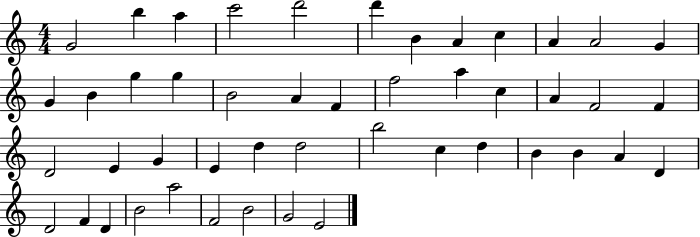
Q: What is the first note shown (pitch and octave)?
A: G4